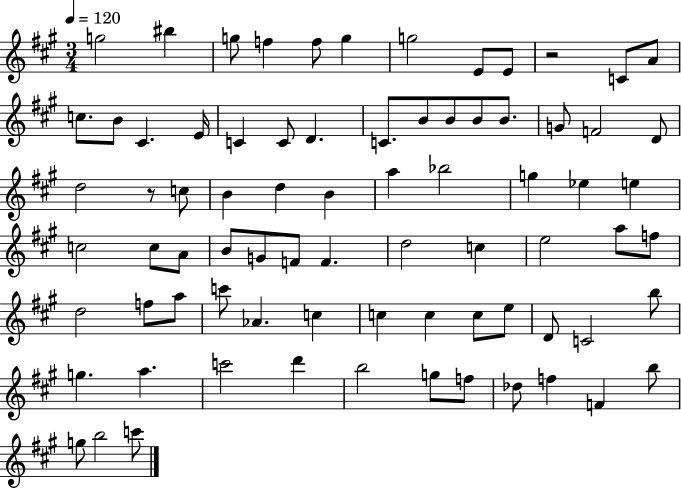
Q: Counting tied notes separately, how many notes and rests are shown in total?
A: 77